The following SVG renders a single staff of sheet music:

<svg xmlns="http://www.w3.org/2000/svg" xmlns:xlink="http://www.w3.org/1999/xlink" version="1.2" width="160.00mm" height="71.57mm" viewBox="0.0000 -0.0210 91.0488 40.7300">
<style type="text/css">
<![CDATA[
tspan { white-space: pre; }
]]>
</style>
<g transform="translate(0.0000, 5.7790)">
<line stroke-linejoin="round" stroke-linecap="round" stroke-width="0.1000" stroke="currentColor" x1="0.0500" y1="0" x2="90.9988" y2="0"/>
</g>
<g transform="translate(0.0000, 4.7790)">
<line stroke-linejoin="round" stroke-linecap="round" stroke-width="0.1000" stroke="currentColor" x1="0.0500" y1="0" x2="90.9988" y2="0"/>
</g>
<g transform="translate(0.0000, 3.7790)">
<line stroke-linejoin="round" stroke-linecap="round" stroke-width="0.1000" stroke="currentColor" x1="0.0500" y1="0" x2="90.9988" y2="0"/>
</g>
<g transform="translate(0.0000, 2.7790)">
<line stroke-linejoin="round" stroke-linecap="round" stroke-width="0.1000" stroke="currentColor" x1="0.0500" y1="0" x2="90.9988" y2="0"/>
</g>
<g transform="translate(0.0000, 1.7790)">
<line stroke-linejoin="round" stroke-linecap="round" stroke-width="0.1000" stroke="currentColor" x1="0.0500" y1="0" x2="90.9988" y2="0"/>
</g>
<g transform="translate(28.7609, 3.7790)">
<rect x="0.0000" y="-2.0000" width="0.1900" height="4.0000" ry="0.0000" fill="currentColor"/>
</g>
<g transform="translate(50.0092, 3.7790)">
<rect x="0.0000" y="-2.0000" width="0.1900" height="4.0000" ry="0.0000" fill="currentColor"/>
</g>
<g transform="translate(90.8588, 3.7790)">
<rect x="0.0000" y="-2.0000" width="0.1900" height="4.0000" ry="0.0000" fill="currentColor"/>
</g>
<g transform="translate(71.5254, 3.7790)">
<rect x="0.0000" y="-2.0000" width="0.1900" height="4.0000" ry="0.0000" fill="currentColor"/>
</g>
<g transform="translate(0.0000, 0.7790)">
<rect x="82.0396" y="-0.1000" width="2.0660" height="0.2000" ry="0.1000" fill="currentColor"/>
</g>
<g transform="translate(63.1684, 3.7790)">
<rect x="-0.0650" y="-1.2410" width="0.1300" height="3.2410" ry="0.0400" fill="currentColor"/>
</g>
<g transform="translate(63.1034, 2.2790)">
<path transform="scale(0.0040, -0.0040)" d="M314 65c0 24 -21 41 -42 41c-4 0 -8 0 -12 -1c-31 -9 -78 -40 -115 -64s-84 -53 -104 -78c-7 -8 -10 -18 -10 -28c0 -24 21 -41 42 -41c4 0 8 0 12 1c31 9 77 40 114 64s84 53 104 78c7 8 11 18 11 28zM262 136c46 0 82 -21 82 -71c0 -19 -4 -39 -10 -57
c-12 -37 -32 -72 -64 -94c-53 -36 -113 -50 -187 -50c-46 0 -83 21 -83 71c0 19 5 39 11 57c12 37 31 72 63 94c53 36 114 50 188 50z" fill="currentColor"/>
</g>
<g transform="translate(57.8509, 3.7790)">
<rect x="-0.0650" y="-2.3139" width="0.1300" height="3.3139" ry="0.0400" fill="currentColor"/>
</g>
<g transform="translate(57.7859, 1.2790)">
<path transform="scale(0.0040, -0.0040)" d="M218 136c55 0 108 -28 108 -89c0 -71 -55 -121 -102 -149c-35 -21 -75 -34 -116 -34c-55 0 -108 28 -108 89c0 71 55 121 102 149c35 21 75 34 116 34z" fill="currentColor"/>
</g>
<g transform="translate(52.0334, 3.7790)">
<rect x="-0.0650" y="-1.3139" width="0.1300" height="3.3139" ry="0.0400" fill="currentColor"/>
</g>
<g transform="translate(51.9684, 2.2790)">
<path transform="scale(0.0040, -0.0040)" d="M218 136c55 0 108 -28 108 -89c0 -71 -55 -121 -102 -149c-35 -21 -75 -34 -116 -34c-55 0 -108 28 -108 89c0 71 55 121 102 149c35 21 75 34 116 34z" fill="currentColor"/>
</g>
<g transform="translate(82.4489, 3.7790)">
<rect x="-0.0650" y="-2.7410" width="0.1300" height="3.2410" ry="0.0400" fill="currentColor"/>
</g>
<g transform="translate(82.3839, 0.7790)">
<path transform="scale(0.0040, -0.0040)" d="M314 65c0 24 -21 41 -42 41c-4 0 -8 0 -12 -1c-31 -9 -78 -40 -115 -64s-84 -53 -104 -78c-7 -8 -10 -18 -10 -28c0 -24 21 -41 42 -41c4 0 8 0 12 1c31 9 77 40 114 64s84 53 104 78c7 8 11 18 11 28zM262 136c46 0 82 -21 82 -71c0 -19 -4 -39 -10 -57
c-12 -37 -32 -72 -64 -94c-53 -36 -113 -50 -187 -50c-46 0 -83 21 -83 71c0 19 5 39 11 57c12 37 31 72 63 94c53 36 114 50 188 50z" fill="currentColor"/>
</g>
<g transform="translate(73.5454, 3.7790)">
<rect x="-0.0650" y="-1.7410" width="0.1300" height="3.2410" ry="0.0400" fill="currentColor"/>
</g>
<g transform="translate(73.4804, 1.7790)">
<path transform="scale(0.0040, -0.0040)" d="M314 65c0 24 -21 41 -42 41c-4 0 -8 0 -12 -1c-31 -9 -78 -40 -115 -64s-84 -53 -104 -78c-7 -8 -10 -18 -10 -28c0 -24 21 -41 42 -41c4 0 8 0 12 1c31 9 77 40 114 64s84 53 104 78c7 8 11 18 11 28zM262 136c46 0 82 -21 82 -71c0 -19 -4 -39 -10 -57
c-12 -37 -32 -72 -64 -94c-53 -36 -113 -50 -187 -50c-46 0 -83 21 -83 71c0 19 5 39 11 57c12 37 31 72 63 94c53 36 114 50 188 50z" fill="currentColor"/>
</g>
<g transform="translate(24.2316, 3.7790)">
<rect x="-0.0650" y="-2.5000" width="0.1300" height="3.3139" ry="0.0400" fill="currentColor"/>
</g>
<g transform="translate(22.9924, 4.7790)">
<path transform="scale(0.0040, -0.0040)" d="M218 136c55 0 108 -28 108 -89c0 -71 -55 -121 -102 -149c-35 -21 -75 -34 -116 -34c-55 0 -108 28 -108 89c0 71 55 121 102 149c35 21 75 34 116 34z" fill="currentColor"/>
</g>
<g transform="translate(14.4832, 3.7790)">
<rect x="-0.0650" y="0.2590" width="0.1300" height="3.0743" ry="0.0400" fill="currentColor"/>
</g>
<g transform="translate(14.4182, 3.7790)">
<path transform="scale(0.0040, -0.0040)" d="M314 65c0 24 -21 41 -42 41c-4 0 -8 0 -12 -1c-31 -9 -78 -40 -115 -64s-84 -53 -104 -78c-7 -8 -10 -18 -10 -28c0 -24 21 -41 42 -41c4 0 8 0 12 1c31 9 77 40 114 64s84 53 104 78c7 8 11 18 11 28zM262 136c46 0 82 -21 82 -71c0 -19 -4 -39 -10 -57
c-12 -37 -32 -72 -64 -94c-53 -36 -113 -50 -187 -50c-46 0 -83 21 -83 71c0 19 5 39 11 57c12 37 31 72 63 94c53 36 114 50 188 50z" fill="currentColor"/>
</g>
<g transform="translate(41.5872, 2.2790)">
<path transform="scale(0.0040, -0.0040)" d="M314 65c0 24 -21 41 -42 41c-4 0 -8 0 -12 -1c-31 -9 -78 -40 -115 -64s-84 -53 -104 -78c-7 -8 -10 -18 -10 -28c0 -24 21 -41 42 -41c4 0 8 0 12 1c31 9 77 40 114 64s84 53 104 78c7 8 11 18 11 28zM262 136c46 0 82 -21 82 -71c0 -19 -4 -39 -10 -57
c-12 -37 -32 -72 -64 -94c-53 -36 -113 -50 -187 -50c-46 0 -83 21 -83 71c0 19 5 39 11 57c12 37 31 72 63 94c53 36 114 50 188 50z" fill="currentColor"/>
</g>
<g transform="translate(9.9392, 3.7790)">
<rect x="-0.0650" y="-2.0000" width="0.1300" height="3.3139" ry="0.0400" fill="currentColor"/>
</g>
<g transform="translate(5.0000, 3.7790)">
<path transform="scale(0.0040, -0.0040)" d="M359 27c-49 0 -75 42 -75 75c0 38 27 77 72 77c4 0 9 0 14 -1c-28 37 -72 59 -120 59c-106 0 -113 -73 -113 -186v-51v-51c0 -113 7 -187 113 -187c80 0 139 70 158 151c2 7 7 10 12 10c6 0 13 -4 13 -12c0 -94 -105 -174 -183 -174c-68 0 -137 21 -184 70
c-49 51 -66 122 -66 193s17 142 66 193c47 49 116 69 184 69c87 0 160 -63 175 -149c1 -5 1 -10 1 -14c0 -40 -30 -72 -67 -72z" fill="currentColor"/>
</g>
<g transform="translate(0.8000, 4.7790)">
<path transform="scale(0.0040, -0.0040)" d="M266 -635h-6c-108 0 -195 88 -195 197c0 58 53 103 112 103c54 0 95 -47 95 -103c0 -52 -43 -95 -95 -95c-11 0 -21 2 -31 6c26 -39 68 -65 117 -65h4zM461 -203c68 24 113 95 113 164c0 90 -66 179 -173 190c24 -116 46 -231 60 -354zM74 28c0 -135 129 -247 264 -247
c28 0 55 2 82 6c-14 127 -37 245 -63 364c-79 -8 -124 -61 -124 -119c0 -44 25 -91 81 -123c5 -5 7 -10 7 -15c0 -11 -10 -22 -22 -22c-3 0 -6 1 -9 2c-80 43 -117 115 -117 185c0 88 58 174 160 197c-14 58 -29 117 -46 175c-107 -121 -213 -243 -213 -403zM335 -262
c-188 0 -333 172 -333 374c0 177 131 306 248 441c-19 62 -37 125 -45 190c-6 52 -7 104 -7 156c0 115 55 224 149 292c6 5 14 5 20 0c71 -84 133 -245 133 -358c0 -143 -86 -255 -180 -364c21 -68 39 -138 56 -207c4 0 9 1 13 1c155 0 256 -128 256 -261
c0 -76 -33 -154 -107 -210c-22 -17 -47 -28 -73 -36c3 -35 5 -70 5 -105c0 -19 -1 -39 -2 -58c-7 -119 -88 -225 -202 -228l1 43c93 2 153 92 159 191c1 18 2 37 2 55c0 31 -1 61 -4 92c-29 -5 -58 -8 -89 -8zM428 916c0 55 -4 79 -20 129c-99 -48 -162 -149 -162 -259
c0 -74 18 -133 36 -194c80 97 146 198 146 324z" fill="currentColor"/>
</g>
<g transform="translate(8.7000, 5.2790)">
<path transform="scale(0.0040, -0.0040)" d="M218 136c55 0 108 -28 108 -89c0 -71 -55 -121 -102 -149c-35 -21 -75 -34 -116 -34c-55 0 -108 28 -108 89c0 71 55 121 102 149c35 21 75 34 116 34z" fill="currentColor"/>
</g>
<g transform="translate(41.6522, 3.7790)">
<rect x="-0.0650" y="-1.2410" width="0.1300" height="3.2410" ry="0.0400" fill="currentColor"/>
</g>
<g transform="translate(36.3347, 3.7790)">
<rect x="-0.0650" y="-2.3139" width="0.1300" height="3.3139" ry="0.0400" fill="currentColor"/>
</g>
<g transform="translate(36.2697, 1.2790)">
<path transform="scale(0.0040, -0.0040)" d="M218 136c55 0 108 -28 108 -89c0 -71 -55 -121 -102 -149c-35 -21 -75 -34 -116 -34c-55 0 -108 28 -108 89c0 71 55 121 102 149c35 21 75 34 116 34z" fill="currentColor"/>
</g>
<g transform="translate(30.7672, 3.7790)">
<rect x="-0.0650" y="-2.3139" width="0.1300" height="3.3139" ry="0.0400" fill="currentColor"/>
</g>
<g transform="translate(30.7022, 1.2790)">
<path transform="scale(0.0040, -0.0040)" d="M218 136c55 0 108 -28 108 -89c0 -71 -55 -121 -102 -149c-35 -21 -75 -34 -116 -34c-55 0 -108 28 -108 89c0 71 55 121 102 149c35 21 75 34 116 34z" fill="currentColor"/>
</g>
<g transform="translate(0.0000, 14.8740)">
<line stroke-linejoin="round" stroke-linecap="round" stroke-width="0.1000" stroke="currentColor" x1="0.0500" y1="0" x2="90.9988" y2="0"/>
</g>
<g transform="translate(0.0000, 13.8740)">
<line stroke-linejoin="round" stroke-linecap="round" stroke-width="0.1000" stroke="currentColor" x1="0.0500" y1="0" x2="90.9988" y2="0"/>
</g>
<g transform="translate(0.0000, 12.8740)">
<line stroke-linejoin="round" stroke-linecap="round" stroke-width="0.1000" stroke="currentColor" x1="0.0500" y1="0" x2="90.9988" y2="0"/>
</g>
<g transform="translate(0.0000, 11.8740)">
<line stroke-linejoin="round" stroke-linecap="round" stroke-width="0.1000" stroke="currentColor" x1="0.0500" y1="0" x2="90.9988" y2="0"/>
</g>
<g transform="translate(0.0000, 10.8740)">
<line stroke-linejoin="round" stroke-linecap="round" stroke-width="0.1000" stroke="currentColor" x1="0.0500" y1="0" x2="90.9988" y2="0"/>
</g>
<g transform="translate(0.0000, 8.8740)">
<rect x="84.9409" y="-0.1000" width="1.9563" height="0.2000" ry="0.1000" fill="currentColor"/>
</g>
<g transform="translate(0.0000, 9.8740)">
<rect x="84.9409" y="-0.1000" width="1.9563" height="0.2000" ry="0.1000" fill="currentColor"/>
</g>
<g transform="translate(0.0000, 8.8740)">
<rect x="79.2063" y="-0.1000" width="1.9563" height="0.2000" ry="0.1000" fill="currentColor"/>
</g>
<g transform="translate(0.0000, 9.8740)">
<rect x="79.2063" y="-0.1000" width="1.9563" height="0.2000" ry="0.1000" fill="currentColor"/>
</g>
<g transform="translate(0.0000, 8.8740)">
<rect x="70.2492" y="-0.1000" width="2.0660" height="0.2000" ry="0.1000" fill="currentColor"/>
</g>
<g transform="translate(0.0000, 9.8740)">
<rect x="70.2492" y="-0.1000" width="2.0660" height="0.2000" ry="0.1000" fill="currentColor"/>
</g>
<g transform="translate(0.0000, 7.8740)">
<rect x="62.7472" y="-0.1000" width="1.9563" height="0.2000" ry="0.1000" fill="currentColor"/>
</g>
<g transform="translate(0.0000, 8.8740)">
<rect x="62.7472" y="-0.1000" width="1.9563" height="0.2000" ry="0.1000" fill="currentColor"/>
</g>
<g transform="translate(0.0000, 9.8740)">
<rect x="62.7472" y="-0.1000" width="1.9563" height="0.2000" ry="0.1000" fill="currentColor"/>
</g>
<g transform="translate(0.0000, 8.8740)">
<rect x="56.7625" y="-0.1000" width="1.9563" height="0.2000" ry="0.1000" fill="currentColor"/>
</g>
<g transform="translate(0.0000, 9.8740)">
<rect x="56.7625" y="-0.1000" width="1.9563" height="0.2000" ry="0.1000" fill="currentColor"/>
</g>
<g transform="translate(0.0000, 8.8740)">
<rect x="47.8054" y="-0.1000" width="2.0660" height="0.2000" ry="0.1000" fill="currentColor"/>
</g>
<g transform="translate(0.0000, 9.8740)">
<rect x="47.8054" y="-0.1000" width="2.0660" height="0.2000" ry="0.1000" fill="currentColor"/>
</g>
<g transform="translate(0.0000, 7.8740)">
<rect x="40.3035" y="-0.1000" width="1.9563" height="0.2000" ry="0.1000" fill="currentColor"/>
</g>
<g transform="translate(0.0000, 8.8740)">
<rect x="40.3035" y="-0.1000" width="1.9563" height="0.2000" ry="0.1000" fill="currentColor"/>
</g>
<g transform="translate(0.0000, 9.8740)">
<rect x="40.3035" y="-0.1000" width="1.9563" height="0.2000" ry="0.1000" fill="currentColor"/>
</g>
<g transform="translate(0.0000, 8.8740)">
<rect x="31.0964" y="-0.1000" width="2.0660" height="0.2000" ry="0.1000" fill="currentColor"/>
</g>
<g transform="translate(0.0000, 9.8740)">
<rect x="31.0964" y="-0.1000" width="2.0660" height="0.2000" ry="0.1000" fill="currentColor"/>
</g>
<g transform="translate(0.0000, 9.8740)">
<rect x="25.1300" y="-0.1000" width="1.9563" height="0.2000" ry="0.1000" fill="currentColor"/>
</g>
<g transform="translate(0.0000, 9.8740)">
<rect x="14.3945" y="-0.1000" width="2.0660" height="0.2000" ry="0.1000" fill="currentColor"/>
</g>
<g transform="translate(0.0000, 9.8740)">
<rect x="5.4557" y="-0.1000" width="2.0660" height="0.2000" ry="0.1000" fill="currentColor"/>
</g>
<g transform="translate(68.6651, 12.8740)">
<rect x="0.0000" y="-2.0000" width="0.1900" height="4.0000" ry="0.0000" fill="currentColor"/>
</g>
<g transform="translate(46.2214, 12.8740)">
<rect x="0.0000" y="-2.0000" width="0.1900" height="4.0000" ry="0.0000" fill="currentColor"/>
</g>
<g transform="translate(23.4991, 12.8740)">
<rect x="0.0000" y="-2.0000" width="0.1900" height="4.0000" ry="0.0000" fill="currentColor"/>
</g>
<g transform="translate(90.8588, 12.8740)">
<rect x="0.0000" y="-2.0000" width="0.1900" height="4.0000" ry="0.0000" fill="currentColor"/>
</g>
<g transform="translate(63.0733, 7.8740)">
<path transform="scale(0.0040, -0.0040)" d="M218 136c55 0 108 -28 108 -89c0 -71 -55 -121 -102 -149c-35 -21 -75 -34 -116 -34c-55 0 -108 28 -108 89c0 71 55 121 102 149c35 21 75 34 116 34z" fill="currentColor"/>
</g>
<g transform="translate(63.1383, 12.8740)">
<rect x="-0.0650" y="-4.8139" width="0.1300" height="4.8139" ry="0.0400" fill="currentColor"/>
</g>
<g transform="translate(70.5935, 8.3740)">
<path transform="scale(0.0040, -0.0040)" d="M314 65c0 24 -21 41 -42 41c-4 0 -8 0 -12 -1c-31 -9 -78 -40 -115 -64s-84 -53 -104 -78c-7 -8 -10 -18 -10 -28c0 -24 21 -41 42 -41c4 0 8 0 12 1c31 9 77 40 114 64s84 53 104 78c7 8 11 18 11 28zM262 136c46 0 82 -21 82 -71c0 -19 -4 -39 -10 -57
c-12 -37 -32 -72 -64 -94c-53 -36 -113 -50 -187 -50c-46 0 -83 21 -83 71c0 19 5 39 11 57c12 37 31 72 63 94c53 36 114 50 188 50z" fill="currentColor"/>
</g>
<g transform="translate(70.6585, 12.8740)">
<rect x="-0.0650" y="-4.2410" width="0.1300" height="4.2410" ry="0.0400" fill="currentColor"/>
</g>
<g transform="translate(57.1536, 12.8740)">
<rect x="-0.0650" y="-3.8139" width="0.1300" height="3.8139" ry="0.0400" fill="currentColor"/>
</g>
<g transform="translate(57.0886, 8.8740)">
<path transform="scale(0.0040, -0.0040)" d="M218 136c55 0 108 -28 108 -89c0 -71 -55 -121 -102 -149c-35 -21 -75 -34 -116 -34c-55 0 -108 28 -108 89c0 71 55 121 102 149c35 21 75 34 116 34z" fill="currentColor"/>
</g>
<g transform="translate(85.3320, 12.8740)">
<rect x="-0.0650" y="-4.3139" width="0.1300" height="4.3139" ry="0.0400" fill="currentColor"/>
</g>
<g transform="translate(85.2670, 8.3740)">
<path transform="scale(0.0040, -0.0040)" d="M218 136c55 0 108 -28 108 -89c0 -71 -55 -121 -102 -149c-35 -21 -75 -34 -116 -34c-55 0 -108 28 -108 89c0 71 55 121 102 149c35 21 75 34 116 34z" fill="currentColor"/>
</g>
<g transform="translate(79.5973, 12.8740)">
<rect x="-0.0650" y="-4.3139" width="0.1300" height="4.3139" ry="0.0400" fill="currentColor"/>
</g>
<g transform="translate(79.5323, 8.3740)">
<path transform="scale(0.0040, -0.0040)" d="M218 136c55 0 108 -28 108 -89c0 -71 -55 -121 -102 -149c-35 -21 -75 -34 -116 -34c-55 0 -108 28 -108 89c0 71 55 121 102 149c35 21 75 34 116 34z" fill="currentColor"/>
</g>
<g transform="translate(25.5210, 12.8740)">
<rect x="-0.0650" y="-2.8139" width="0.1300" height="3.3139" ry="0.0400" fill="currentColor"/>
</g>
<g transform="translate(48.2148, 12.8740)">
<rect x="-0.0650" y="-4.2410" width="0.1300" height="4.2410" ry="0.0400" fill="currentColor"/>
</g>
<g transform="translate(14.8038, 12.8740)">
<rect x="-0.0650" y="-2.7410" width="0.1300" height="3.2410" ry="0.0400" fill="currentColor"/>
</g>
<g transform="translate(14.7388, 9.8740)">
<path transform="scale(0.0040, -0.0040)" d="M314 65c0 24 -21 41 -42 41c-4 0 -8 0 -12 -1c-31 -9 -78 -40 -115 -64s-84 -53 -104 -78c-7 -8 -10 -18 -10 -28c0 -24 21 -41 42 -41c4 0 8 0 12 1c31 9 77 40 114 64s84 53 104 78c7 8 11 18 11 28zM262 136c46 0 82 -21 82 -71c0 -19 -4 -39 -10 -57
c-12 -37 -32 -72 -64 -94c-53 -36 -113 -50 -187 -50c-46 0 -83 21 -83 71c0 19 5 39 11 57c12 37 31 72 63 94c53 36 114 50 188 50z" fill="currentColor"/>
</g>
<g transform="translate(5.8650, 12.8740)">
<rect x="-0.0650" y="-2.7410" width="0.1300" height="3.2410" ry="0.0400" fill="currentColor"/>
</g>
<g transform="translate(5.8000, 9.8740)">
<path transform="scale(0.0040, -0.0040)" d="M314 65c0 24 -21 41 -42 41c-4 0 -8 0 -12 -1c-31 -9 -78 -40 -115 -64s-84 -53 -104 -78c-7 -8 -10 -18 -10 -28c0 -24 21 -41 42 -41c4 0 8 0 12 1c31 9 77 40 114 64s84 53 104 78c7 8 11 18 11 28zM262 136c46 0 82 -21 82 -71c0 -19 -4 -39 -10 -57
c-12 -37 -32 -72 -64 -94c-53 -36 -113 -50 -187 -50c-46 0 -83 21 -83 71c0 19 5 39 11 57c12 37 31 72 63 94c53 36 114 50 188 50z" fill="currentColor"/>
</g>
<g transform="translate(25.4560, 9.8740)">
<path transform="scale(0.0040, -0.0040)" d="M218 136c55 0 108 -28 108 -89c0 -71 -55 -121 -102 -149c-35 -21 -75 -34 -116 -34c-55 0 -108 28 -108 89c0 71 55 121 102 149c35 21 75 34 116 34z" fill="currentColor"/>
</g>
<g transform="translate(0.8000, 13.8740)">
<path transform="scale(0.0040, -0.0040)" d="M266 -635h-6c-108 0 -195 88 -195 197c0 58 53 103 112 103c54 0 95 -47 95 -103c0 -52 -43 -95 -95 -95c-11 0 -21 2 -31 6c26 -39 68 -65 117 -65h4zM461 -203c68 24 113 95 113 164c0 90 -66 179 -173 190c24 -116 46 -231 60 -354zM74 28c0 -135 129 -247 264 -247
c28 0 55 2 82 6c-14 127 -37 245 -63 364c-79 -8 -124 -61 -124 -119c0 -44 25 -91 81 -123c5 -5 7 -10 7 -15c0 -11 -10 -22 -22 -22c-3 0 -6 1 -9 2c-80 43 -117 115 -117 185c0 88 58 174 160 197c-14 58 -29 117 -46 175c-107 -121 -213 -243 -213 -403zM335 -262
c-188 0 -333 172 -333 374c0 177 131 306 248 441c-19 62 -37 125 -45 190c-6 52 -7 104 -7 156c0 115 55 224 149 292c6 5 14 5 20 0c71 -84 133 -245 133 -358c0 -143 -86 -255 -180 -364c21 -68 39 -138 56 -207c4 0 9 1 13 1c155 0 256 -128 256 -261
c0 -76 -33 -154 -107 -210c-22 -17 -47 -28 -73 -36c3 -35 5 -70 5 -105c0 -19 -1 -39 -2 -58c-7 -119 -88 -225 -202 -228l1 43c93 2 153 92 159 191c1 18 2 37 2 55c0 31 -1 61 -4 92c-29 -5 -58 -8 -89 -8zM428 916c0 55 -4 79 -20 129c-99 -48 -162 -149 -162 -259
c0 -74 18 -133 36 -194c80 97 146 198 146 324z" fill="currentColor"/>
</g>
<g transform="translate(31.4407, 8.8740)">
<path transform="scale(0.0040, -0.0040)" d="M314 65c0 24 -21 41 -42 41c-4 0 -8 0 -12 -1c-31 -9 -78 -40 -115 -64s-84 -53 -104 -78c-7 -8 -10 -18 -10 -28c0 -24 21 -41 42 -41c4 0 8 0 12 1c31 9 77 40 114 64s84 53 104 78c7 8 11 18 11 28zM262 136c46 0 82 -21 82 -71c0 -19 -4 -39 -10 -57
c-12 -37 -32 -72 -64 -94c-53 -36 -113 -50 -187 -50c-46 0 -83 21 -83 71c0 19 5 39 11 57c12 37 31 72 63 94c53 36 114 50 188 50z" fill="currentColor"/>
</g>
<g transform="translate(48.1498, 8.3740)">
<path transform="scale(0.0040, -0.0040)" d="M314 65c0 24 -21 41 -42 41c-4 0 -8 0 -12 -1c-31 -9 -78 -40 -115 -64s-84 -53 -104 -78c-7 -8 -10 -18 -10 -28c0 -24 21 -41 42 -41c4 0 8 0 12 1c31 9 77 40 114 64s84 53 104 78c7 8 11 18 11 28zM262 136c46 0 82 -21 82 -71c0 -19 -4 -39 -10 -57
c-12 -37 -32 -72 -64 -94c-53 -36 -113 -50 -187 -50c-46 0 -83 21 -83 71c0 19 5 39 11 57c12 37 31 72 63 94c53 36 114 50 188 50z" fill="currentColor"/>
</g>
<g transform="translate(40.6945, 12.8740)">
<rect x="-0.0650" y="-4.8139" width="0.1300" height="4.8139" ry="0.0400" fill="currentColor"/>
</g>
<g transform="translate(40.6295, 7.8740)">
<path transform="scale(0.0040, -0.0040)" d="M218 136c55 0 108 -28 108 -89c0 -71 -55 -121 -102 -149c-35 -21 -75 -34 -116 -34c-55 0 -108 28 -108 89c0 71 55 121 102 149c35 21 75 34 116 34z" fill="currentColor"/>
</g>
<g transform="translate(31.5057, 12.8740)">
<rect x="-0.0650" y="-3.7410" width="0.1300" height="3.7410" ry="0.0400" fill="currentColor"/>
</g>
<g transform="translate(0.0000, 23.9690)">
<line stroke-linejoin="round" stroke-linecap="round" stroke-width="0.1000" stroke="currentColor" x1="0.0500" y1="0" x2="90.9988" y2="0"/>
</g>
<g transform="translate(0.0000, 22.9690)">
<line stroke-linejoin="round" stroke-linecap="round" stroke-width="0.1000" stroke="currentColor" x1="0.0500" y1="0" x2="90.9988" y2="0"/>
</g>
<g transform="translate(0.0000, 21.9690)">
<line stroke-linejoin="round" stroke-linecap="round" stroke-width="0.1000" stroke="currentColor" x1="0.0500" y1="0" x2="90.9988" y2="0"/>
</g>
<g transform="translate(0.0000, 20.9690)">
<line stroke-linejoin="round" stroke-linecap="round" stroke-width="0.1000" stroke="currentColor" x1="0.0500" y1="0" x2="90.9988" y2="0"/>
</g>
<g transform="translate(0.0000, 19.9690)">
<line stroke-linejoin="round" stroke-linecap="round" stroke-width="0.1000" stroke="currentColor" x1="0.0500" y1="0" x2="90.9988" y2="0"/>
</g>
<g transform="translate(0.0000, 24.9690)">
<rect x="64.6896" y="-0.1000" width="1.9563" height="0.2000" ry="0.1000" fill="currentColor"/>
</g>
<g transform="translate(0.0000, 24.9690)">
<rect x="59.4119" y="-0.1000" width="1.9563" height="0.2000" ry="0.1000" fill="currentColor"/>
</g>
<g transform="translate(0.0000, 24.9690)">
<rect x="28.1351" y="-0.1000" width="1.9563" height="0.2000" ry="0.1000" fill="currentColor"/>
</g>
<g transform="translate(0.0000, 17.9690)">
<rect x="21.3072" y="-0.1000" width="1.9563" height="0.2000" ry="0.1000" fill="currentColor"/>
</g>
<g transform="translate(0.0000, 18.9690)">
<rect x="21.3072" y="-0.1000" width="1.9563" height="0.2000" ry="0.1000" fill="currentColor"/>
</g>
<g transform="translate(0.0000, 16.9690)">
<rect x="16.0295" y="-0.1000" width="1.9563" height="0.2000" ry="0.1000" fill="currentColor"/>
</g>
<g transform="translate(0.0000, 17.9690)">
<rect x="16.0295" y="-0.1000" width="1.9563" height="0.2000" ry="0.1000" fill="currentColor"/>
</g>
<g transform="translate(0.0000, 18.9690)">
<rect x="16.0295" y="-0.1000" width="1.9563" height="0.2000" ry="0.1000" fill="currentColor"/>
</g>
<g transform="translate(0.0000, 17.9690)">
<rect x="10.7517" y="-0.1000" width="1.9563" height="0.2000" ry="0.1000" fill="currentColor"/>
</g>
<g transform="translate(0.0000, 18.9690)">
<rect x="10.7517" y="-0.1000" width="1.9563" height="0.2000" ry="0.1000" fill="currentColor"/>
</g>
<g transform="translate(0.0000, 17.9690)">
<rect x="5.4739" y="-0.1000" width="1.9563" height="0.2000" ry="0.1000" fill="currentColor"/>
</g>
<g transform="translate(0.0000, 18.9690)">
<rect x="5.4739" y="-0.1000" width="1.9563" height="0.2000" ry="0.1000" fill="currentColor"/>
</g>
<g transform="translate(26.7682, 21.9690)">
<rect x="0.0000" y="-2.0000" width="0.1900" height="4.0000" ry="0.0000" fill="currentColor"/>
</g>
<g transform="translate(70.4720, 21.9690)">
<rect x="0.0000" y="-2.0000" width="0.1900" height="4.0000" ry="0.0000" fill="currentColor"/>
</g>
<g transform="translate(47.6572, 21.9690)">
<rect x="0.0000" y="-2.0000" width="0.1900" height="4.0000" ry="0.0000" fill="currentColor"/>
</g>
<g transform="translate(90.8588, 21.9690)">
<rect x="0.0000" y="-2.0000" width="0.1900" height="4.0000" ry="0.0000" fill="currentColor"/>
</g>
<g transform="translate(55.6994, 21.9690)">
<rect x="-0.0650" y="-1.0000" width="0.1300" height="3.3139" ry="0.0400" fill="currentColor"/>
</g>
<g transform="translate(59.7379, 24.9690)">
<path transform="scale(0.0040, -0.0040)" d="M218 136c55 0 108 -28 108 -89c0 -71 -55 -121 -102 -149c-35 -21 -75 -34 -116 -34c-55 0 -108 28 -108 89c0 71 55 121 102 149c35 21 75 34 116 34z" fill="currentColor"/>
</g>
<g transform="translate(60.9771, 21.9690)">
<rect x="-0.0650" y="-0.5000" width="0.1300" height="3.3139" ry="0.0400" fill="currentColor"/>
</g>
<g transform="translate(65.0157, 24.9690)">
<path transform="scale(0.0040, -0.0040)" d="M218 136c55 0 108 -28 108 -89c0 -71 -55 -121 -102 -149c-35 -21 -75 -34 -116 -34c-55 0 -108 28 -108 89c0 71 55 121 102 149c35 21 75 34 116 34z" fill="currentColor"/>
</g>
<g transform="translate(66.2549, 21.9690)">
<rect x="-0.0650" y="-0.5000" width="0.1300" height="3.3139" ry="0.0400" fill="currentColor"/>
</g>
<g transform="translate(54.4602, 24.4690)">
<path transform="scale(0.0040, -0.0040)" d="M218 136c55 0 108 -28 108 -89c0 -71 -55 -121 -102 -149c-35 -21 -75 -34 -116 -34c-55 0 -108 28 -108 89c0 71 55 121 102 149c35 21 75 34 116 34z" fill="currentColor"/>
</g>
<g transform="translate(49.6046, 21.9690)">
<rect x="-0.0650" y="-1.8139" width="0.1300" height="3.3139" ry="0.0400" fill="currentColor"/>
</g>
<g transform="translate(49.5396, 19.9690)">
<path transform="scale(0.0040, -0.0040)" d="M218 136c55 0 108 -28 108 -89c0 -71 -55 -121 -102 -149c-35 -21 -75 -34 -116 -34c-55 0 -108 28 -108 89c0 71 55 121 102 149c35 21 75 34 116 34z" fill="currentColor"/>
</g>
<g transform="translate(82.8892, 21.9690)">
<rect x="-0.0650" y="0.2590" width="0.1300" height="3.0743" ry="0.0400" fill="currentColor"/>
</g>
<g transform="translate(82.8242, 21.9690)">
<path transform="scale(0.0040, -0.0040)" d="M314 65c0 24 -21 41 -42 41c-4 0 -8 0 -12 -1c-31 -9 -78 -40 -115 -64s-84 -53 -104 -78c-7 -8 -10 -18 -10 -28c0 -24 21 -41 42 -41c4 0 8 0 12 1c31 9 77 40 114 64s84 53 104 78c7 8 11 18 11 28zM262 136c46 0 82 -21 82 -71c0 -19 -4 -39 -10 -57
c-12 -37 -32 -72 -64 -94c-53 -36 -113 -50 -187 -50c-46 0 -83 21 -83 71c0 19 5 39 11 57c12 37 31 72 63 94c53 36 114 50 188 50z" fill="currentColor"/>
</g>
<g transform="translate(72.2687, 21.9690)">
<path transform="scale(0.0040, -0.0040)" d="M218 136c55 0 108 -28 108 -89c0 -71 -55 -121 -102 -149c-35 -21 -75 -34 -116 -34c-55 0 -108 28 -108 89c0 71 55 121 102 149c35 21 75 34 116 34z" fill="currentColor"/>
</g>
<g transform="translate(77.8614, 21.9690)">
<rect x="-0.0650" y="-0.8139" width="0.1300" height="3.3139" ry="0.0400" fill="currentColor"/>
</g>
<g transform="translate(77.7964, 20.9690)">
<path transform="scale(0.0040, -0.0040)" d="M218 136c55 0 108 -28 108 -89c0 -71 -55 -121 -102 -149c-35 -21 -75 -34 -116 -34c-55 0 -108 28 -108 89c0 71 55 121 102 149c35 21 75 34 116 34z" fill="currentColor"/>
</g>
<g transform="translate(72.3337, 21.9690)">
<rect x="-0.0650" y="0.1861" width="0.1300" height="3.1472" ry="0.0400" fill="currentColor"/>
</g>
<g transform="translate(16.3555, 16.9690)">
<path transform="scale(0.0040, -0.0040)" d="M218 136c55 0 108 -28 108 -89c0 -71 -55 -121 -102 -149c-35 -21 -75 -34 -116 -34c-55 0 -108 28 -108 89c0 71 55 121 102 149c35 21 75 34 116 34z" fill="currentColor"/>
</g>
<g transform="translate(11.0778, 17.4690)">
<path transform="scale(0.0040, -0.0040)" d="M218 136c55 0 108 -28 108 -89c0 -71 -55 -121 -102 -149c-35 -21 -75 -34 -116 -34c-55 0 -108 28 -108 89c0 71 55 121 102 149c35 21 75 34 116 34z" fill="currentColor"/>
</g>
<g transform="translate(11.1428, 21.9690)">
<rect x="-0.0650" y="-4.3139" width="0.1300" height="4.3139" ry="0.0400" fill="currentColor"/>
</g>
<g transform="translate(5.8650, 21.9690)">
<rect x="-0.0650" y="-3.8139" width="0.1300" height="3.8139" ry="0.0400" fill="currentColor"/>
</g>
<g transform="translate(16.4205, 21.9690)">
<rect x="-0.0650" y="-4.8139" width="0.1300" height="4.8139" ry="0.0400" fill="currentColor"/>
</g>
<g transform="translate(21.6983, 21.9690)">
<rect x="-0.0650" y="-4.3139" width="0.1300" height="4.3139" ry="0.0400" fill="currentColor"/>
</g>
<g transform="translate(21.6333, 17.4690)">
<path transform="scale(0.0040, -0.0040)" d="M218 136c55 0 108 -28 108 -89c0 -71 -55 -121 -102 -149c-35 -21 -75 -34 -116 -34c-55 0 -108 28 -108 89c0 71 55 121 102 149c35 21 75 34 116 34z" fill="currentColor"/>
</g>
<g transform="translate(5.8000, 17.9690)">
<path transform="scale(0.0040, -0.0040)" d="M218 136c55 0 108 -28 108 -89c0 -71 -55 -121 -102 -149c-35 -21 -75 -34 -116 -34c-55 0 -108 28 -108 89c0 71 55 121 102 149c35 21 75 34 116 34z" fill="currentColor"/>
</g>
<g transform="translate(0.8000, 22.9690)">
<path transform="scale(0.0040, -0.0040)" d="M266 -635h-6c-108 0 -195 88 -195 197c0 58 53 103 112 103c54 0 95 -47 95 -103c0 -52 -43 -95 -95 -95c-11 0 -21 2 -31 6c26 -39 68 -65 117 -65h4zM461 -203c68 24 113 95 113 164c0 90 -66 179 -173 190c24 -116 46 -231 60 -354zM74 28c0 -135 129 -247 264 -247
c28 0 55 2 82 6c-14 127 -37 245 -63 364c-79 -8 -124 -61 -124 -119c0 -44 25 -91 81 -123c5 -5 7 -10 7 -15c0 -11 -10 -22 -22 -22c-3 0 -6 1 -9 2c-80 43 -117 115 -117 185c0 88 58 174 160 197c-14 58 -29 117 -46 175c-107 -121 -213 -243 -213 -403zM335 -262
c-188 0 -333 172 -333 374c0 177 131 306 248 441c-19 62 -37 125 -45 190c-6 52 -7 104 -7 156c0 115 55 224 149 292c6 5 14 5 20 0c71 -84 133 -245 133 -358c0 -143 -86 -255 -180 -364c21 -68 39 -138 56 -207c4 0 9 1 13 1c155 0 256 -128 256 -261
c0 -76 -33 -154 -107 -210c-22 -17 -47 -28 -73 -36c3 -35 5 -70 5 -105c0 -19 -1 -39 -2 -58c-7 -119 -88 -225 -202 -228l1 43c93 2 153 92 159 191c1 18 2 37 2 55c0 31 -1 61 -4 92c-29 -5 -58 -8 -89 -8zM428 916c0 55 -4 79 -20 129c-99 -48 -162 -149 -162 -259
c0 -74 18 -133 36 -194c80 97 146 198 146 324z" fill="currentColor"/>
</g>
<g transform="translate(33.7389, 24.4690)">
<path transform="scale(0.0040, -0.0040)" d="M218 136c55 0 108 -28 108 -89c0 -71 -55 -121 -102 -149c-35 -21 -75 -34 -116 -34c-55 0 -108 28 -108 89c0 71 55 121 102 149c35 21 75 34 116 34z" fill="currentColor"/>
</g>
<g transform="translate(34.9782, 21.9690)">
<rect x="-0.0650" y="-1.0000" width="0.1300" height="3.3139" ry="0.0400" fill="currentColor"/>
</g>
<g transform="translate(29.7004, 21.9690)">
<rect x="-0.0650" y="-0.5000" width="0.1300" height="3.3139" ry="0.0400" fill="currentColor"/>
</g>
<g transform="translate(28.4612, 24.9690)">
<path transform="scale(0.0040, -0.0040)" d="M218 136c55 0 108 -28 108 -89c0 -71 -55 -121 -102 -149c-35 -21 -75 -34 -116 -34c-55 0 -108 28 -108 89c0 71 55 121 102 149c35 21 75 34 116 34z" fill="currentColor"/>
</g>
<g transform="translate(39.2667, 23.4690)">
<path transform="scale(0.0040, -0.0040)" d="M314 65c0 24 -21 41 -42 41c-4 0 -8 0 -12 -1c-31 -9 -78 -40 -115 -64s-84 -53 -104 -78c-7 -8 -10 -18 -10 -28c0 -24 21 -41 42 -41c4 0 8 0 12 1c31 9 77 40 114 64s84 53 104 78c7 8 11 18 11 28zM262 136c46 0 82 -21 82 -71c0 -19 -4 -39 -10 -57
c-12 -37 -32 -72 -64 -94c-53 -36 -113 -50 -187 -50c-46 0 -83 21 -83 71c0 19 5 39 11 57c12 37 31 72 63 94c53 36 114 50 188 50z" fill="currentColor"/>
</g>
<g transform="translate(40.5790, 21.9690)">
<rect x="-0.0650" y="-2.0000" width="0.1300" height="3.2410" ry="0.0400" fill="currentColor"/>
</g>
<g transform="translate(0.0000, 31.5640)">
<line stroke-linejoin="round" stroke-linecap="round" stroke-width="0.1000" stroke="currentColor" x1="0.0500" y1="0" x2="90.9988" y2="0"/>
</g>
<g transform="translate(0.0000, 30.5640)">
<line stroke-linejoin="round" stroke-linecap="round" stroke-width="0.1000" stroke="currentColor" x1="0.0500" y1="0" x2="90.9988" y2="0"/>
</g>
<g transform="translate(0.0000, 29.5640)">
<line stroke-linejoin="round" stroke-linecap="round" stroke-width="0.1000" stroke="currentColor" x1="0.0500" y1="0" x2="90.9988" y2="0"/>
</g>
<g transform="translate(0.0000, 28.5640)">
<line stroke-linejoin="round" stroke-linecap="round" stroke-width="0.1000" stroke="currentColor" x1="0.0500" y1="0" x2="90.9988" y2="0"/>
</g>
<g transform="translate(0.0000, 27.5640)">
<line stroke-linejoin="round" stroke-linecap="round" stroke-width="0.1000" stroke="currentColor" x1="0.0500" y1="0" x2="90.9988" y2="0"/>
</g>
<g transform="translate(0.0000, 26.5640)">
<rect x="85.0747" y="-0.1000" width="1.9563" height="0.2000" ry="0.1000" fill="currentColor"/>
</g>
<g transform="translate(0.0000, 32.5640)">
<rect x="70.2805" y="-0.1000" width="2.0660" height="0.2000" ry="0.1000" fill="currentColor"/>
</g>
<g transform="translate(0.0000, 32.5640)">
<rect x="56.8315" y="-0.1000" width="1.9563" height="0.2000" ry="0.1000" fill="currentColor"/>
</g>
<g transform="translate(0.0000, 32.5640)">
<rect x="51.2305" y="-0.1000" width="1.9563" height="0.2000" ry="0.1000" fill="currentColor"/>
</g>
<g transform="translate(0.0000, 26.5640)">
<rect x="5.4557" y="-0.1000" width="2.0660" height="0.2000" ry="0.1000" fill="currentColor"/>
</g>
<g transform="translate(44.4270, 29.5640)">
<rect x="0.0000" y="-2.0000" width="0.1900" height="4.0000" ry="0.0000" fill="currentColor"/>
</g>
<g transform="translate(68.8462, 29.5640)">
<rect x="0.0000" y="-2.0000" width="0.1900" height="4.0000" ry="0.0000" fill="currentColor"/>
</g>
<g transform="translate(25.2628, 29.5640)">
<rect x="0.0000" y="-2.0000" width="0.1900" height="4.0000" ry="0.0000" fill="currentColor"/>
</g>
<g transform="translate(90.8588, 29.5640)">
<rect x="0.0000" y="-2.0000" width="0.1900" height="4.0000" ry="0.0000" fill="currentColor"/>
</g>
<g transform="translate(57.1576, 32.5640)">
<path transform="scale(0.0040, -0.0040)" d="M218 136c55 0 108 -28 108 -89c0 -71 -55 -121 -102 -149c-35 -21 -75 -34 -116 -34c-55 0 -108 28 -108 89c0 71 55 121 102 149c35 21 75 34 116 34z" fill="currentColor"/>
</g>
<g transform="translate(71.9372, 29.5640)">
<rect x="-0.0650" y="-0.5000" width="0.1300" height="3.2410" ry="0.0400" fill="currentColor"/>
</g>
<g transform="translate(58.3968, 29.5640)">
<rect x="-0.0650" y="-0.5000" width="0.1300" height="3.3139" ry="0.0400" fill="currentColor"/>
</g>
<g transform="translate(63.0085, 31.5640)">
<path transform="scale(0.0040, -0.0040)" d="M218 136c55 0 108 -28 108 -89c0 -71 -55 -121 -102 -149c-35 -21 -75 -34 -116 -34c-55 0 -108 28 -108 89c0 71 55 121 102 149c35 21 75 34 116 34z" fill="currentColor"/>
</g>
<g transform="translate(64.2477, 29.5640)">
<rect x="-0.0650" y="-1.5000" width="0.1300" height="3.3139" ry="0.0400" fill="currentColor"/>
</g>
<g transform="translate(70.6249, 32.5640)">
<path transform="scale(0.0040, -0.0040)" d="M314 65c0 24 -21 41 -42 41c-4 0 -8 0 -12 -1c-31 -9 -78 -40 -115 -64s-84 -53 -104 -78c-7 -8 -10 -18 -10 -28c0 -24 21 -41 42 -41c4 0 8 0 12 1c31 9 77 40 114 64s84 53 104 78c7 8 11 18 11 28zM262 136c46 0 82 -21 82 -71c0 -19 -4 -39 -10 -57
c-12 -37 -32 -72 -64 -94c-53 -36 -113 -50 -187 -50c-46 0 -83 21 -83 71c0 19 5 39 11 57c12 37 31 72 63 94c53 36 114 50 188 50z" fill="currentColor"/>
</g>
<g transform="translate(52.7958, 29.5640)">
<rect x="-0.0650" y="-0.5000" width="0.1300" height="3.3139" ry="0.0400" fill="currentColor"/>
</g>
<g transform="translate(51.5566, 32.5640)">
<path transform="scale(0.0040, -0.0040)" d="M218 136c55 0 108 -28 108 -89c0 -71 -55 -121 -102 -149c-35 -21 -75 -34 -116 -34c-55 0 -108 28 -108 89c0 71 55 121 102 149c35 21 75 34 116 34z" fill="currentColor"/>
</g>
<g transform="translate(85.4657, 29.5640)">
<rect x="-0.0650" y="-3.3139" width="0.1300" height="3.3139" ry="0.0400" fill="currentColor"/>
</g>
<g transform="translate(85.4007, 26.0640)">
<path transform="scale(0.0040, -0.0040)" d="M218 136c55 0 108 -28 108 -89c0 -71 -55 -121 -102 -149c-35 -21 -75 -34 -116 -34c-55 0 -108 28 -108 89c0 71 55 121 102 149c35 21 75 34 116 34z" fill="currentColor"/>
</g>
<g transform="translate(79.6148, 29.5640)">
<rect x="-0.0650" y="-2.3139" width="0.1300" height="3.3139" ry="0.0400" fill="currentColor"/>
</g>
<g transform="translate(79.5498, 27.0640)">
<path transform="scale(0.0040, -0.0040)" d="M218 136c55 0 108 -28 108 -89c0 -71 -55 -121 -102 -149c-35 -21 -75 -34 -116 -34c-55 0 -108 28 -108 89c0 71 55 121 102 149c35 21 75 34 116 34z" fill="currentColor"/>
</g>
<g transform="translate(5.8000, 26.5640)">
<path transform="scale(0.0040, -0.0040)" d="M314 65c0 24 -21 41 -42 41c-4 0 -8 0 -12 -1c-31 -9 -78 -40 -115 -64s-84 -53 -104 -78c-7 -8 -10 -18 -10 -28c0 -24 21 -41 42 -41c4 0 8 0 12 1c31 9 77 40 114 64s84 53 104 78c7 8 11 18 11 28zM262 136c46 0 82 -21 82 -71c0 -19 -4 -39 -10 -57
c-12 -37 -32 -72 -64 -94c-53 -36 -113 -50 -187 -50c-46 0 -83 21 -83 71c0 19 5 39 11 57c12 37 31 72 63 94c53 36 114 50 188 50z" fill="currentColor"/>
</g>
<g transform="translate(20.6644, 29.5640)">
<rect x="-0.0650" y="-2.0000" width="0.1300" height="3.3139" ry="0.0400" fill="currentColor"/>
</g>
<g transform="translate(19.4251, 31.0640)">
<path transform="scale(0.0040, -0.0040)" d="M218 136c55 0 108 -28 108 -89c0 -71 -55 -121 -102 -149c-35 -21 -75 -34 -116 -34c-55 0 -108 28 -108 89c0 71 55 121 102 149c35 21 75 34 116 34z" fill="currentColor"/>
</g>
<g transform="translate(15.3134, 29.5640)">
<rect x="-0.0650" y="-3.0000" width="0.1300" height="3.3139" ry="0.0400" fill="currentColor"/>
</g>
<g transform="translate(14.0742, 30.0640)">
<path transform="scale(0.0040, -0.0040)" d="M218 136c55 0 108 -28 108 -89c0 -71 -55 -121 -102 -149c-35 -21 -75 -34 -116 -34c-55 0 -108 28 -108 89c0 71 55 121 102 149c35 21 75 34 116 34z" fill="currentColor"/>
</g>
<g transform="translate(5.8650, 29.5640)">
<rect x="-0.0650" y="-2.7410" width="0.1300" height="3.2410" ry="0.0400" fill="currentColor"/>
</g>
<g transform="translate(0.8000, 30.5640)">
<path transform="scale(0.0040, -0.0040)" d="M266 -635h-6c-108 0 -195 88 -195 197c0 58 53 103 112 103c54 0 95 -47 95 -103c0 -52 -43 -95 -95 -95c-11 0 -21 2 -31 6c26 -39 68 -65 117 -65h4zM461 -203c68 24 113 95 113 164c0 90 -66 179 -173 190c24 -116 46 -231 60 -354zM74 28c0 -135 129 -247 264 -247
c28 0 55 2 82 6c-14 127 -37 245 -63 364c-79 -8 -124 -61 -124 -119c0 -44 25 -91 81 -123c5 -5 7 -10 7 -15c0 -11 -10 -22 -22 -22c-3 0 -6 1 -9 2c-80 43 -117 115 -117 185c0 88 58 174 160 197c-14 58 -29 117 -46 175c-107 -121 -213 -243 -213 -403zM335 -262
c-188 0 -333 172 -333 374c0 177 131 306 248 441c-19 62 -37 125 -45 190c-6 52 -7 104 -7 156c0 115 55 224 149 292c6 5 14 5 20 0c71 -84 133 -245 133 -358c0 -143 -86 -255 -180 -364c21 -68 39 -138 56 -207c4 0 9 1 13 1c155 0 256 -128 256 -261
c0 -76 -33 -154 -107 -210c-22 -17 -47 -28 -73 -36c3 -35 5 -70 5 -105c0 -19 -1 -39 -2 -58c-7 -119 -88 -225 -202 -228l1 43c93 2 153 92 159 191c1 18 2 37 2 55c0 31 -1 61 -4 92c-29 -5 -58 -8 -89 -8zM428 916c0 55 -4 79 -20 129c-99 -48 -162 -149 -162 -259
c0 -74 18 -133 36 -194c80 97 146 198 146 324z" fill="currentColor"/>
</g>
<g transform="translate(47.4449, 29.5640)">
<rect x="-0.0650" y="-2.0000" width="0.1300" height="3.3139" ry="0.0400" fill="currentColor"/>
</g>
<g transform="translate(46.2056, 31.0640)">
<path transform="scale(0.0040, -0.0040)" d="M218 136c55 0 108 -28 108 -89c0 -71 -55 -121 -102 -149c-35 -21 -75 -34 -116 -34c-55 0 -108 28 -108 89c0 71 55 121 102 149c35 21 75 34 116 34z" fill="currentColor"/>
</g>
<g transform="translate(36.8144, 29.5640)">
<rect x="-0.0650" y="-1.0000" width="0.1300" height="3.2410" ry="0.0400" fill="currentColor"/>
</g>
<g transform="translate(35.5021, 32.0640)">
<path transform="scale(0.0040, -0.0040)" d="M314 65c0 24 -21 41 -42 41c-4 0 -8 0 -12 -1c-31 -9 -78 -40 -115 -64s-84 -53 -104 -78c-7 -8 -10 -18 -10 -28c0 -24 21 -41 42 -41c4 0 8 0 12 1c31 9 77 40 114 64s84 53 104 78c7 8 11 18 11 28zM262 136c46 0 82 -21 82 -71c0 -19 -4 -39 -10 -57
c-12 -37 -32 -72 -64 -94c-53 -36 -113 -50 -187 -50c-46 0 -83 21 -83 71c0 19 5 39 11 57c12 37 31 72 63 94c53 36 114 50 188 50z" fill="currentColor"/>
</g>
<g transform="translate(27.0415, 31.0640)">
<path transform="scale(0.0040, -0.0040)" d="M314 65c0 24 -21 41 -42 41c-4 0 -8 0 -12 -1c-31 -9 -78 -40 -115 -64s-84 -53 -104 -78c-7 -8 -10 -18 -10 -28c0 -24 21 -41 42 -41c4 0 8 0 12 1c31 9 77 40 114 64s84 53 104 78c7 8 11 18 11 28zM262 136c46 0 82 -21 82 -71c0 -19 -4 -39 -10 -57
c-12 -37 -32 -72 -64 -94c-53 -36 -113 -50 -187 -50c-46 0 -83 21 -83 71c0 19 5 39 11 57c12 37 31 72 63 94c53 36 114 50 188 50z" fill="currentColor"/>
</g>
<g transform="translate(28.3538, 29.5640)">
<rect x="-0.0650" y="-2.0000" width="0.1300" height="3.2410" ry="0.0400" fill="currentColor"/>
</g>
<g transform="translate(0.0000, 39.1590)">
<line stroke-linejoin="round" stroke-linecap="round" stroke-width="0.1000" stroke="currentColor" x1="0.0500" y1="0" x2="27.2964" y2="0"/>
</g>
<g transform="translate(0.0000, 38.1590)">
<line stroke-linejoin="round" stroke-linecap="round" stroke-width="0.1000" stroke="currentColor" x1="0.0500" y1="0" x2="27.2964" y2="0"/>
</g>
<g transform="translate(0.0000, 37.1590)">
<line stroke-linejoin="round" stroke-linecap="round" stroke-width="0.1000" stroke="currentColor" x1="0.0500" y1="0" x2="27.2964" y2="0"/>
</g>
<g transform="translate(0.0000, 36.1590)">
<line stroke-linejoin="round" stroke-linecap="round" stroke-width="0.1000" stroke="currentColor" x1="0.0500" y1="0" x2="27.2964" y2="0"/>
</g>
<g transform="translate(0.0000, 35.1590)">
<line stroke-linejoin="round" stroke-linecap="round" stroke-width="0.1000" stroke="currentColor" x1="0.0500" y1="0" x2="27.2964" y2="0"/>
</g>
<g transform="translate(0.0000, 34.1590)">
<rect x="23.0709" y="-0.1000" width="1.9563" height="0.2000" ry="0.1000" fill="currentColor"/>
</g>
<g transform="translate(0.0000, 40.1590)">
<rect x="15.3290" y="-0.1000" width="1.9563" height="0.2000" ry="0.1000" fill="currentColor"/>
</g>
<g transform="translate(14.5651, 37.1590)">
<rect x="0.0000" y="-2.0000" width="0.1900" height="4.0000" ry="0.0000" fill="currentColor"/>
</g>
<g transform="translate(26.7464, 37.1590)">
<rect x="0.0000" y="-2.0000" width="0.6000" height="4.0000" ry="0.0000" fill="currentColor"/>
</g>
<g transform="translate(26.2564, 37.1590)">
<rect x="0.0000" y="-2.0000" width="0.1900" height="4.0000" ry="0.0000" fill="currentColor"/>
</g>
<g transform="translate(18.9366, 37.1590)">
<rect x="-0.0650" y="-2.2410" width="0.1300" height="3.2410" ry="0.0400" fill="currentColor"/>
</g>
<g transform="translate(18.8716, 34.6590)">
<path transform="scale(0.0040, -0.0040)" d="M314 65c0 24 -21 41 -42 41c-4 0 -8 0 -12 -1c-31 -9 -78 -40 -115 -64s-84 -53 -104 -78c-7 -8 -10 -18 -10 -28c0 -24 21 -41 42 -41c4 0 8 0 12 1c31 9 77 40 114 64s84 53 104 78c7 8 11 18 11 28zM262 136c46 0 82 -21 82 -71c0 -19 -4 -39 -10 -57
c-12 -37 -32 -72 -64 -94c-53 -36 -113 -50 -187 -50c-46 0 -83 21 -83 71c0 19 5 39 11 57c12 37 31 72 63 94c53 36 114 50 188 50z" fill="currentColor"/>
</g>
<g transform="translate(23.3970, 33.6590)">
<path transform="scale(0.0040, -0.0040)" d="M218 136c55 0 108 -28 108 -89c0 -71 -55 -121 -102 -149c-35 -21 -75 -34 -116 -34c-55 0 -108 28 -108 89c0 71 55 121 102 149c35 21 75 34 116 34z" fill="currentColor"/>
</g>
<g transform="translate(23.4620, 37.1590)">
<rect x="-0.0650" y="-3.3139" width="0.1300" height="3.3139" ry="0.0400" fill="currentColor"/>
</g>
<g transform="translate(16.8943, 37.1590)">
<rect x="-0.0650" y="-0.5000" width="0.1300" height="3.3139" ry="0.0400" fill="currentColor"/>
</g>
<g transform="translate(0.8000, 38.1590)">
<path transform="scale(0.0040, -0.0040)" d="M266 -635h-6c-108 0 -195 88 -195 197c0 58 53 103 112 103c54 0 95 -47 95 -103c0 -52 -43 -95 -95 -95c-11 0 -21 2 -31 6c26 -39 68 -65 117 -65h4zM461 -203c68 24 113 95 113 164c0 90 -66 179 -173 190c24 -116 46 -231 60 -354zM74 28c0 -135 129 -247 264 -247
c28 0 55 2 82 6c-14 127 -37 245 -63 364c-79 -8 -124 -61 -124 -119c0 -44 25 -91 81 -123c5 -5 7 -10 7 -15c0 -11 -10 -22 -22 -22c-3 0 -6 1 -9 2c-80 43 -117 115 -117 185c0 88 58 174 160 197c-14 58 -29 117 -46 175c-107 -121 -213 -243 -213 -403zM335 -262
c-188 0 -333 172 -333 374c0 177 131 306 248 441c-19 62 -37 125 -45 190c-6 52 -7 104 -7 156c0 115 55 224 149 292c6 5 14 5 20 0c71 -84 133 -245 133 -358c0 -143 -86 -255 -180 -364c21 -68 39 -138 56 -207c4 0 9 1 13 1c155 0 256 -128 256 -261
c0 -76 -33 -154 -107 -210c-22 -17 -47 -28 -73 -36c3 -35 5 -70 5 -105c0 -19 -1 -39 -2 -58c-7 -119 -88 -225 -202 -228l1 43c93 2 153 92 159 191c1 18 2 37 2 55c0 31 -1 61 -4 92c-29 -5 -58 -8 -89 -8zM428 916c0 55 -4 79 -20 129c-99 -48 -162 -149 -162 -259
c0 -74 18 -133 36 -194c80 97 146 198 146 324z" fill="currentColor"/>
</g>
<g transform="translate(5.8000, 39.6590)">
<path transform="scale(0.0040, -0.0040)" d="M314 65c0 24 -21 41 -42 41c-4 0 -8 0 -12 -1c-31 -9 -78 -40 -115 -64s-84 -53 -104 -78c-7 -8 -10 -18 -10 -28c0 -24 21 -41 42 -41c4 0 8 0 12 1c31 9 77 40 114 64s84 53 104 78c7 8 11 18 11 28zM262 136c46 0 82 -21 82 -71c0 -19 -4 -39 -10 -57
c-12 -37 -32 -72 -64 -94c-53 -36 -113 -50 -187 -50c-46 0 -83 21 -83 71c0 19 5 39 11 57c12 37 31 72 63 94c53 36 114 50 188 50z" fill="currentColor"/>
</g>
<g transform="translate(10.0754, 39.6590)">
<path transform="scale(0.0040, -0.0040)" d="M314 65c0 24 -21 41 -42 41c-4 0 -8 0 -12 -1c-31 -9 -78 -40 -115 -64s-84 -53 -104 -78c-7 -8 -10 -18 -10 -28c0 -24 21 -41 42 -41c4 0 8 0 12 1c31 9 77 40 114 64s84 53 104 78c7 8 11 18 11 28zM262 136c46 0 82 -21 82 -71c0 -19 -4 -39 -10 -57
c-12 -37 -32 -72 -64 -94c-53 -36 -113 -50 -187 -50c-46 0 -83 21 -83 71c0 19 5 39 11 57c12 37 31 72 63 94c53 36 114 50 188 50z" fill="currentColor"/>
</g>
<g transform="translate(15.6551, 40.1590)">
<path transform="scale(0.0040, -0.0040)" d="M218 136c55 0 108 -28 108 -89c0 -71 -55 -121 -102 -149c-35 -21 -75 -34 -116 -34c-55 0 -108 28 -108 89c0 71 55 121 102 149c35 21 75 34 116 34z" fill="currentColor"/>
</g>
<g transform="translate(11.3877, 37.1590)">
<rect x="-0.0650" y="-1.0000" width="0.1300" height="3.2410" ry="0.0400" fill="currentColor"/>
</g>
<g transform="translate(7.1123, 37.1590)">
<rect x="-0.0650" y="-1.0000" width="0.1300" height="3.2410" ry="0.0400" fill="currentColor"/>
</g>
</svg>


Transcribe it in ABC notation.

X:1
T:
M:C
L:1/8
K:C
F2 B4 G2 | g2 g2 e4 | e2 g2 e4 | f4 a4 |
a4 a4 | a2 c'4 e'2 | d'4 c'2 e'2 | d'4 d'2 d'2 |
c'2 d'2 e'2 d'2 | C2 D2 F4 | f2 D2 C2 C2 | B2 d2 B4 |
a4 A2 F2 | F4 D4 | F2 C2 C2 E2 | C4 g2 b2 |
D4 D4 | C2 g4 b2 |]